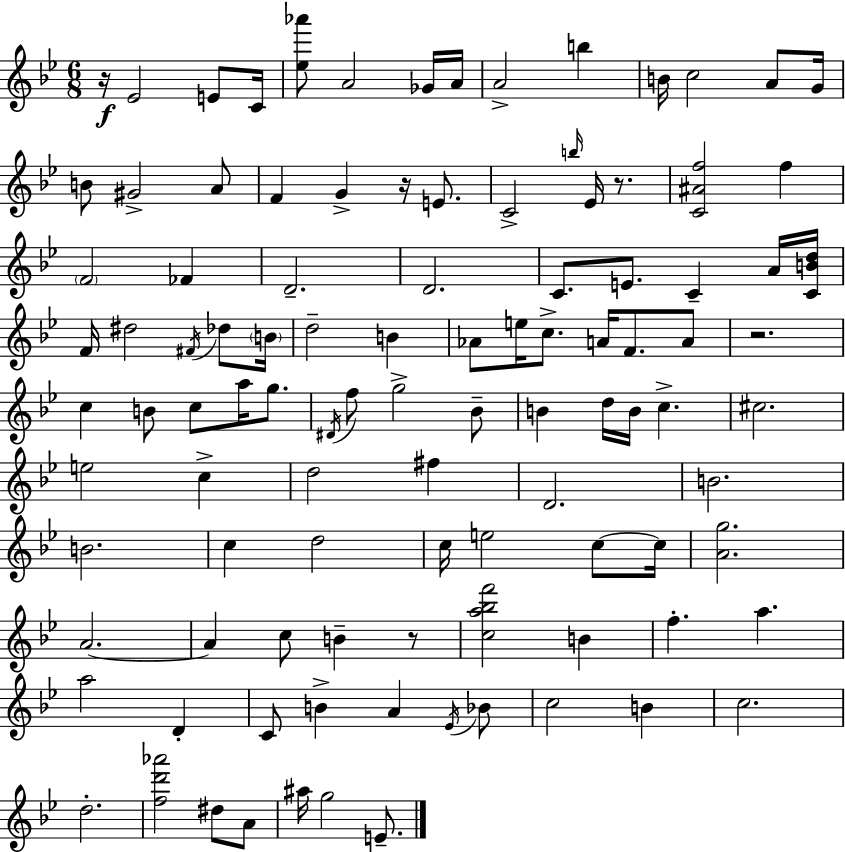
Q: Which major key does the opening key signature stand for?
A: Bb major